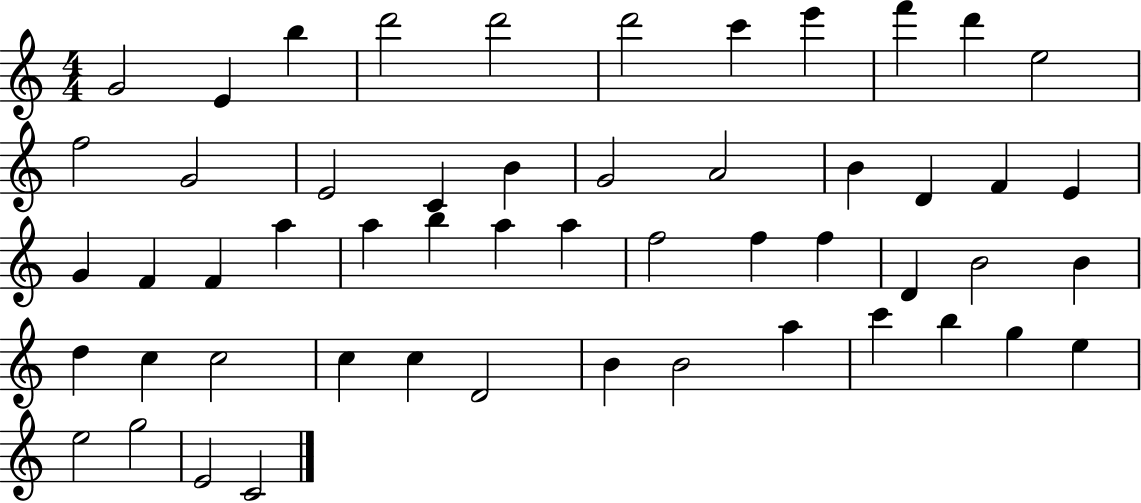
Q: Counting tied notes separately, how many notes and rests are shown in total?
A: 53